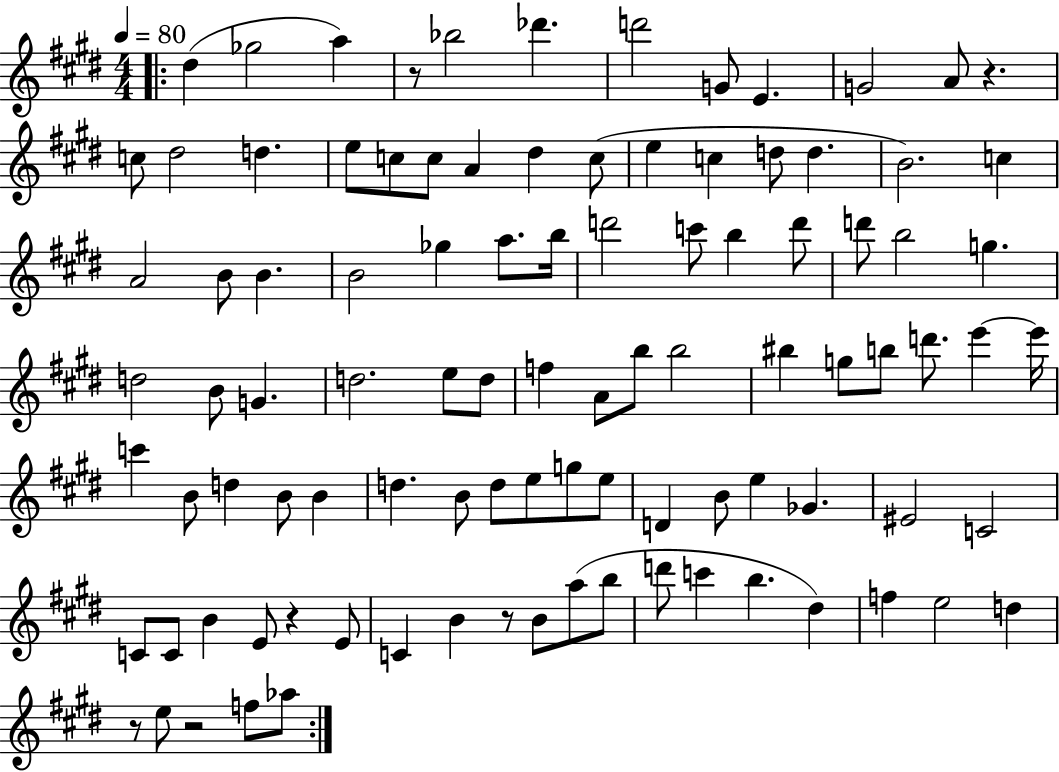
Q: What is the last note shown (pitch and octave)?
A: Ab5